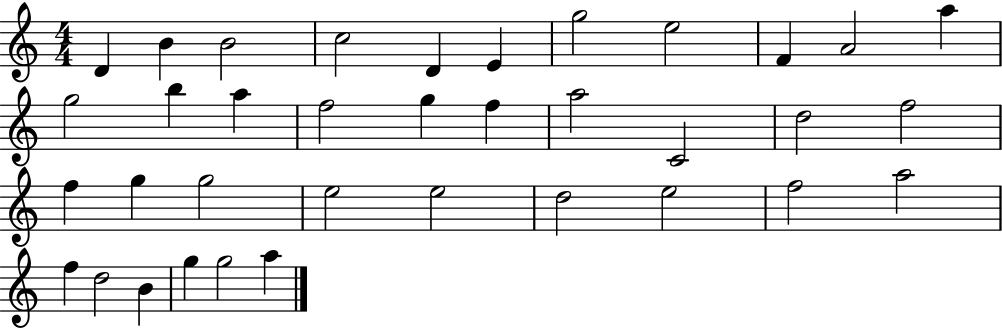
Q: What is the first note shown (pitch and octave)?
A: D4